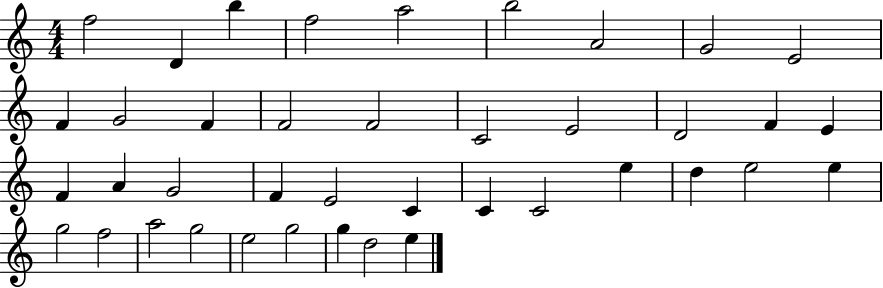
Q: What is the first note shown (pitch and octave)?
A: F5